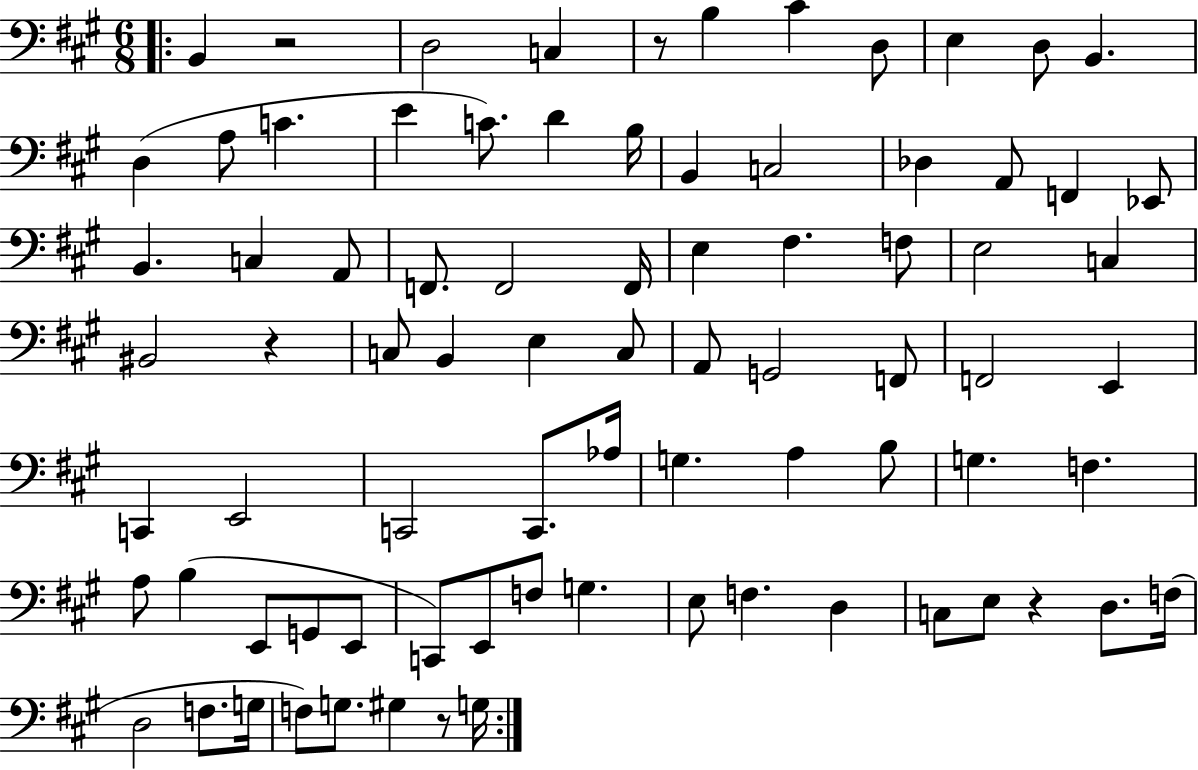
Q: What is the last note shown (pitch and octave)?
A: G3